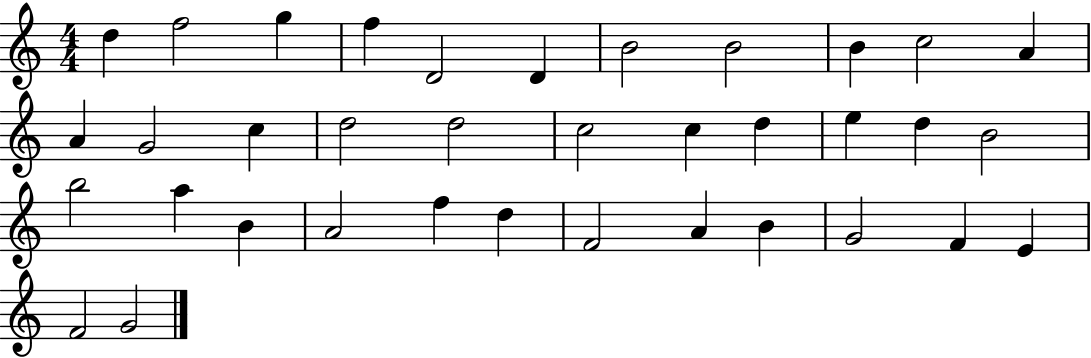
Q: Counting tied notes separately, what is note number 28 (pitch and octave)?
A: D5